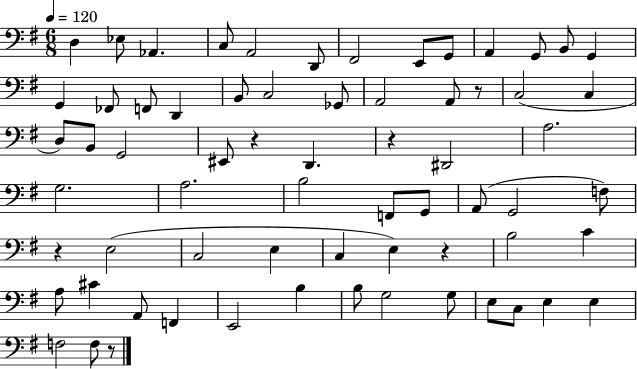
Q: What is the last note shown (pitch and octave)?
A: F3